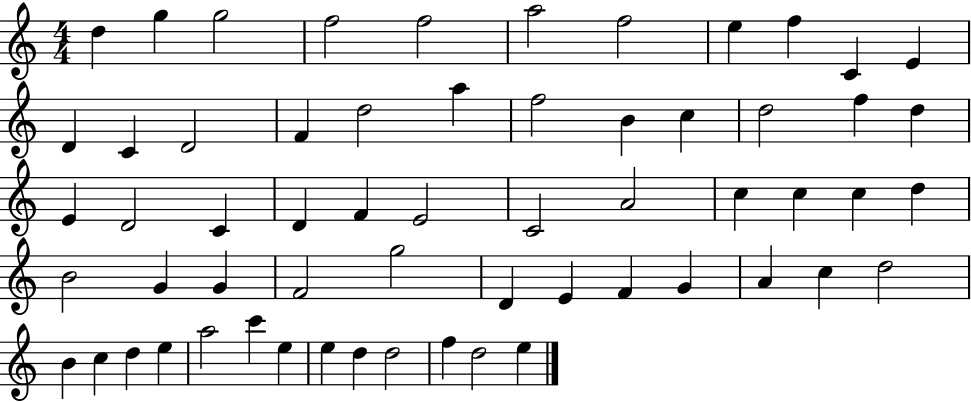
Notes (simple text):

D5/q G5/q G5/h F5/h F5/h A5/h F5/h E5/q F5/q C4/q E4/q D4/q C4/q D4/h F4/q D5/h A5/q F5/h B4/q C5/q D5/h F5/q D5/q E4/q D4/h C4/q D4/q F4/q E4/h C4/h A4/h C5/q C5/q C5/q D5/q B4/h G4/q G4/q F4/h G5/h D4/q E4/q F4/q G4/q A4/q C5/q D5/h B4/q C5/q D5/q E5/q A5/h C6/q E5/q E5/q D5/q D5/h F5/q D5/h E5/q